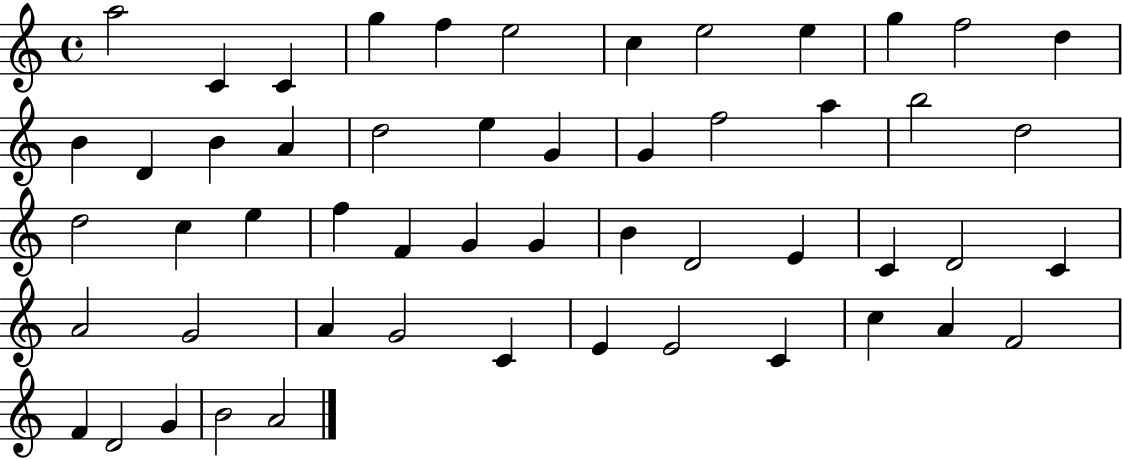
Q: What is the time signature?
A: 4/4